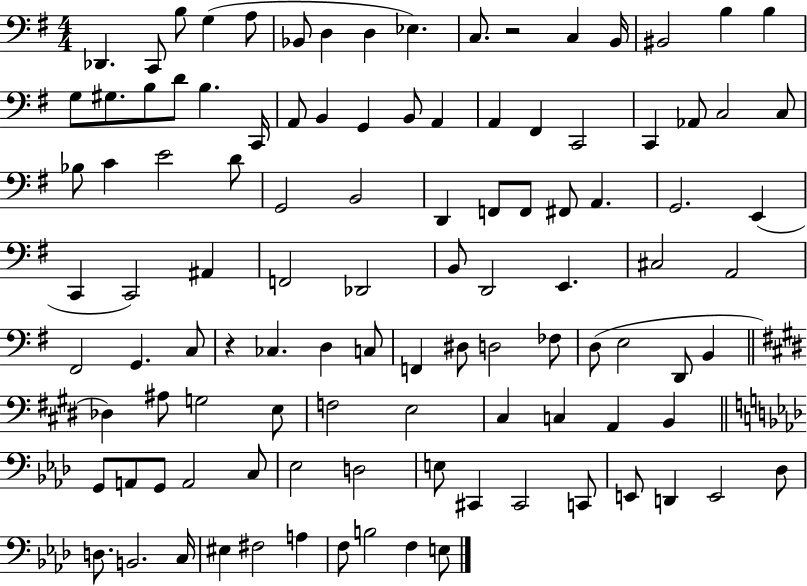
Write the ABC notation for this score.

X:1
T:
M:4/4
L:1/8
K:G clef=bass
_D,,3 C,, B, (G,2 A, | _B,, D,2 D,2 _E,3) | C,3/2 z4 C,2 B,,/2 | ^B,,4 =B,2 =B,2 |
G, ^G,3/2 B, D B,3 C,,/2 | A,, B,,2 G,,2 B,, A,,2 | A,,2 F,,2 C,,4 | C,,2 _A,, C,4 C, |
_B, C2 E4 D | G,,4 B,,4 | D,,2 =F,, =F,, ^F,, A,,3 | G,,6 (E,,2 |
C,,2 C,,4) ^A,,2 | =F,,4 _D,,4 | B,, D,,4 E,,3 | ^C,4 A,,4 |
F,,4 G,,3 C, | z2 _C,3 D,2 =C, | =F,,2 ^D, =D,4 _F, | (D, E,4 D,, B,,2 ||
K:E clef=bass
_D,2) ^A, =G,4 E, | =F,4 E,4 | C,2 =C,2 A,,2 B,,2 ||
K:Fm clef=bass
G,, =A,, G,, =A,,4 C, | E,4 =D,4 | =E, ^C,,2 ^C,,4 =C,, | =E,, =D,,2 =E,,4 _D, |
=D,3/2 =B,,6 C,/2 | ^E,2 ^F,4 =A,2 | F, =B,4 F,2 =E, |]